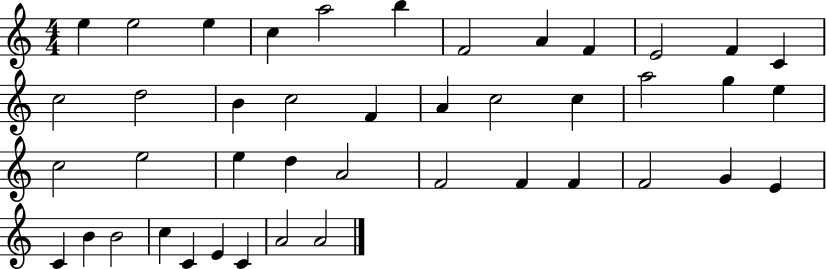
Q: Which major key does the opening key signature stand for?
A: C major